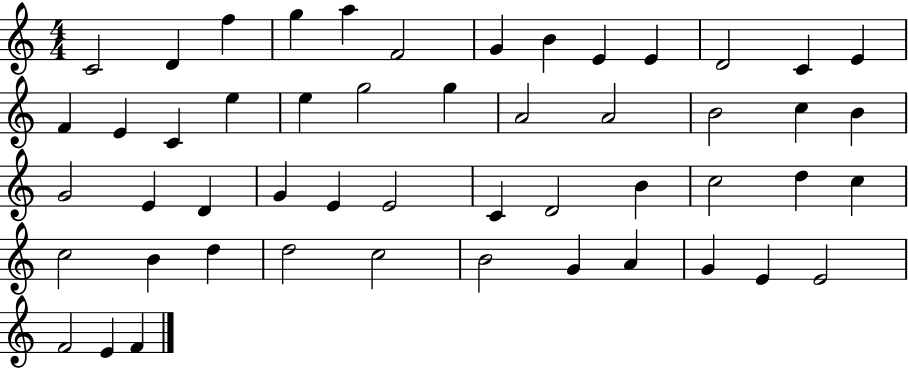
C4/h D4/q F5/q G5/q A5/q F4/h G4/q B4/q E4/q E4/q D4/h C4/q E4/q F4/q E4/q C4/q E5/q E5/q G5/h G5/q A4/h A4/h B4/h C5/q B4/q G4/h E4/q D4/q G4/q E4/q E4/h C4/q D4/h B4/q C5/h D5/q C5/q C5/h B4/q D5/q D5/h C5/h B4/h G4/q A4/q G4/q E4/q E4/h F4/h E4/q F4/q